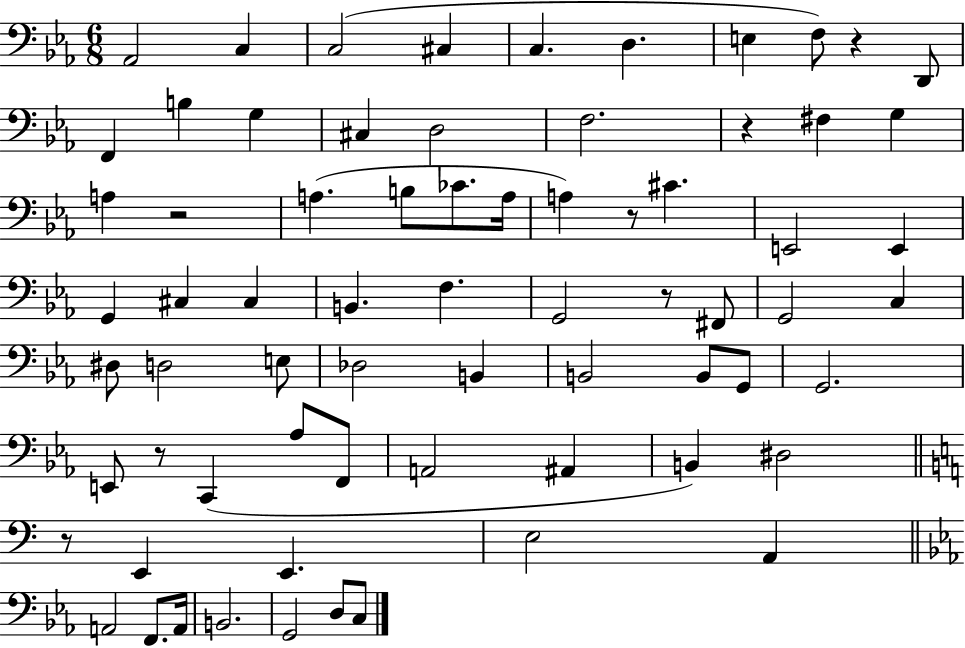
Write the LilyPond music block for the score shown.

{
  \clef bass
  \numericTimeSignature
  \time 6/8
  \key ees \major
  aes,2 c4 | c2( cis4 | c4. d4. | e4 f8) r4 d,8 | \break f,4 b4 g4 | cis4 d2 | f2. | r4 fis4 g4 | \break a4 r2 | a4.( b8 ces'8. a16 | a4) r8 cis'4. | e,2 e,4 | \break g,4 cis4 cis4 | b,4. f4. | g,2 r8 fis,8 | g,2 c4 | \break dis8 d2 e8 | des2 b,4 | b,2 b,8 g,8 | g,2. | \break e,8 r8 c,4( aes8 f,8 | a,2 ais,4 | b,4) dis2 | \bar "||" \break \key c \major r8 e,4 e,4. | e2 a,4 | \bar "||" \break \key ees \major a,2 f,8. a,16 | b,2. | g,2 d8 c8 | \bar "|."
}